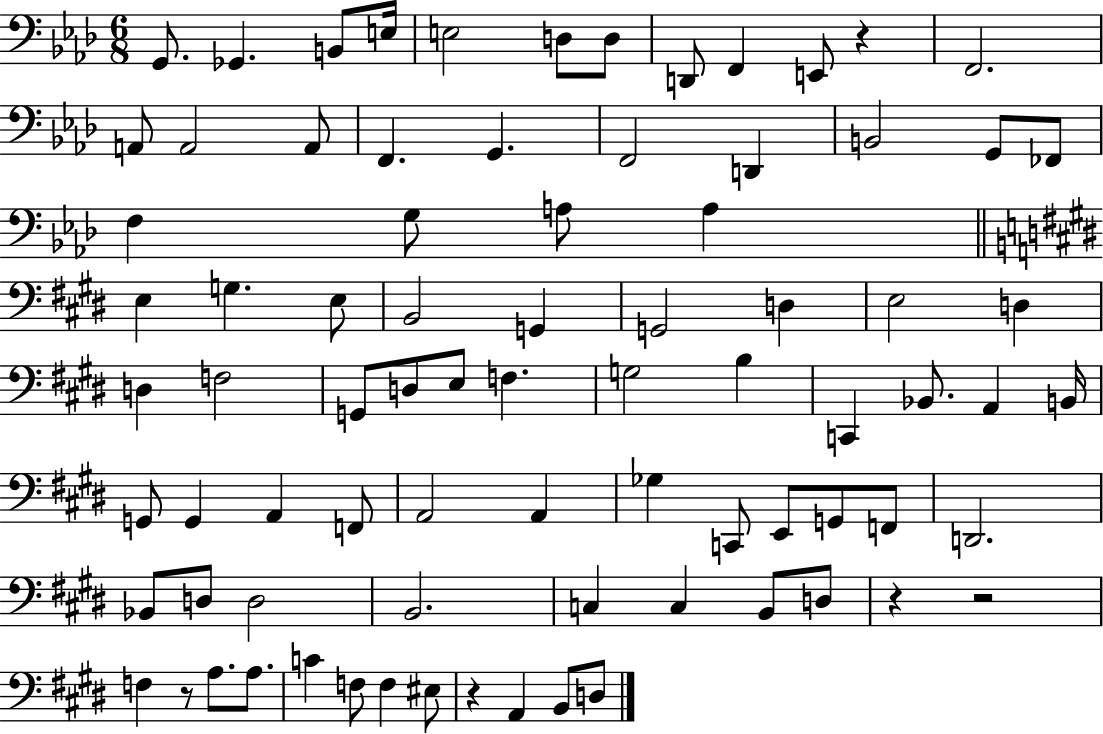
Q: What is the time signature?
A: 6/8